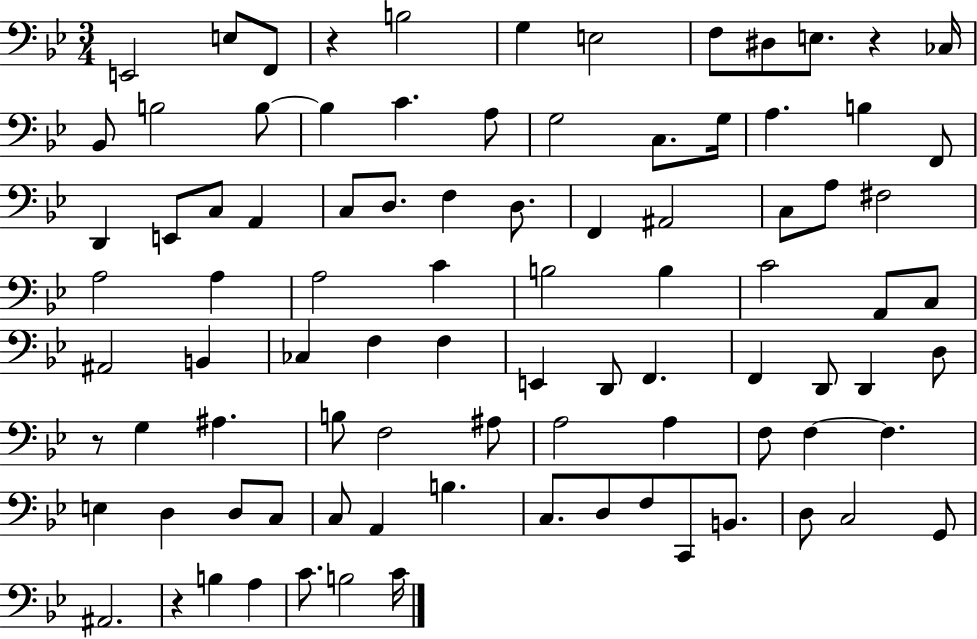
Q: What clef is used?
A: bass